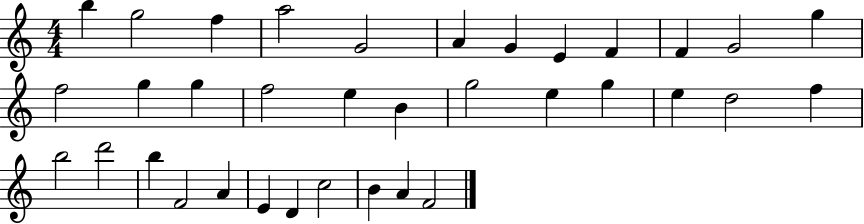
B5/q G5/h F5/q A5/h G4/h A4/q G4/q E4/q F4/q F4/q G4/h G5/q F5/h G5/q G5/q F5/h E5/q B4/q G5/h E5/q G5/q E5/q D5/h F5/q B5/h D6/h B5/q F4/h A4/q E4/q D4/q C5/h B4/q A4/q F4/h